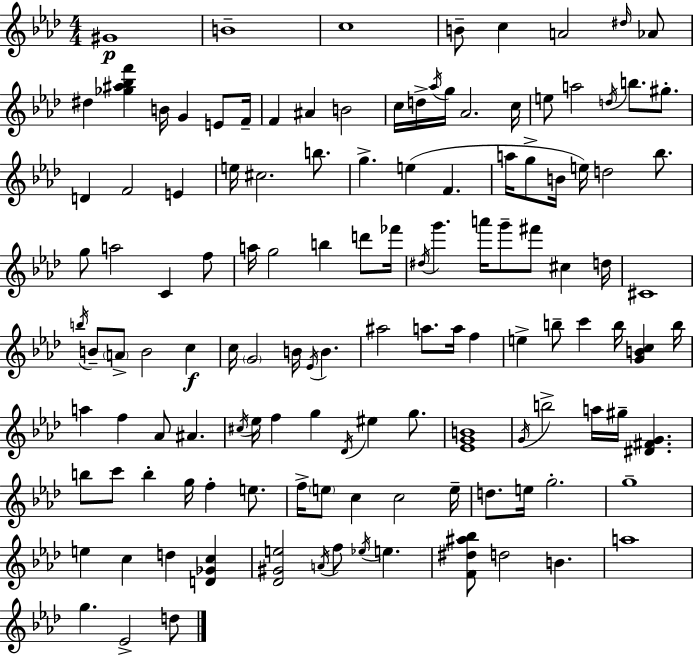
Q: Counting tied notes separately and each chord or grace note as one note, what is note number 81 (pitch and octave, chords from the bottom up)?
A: A5